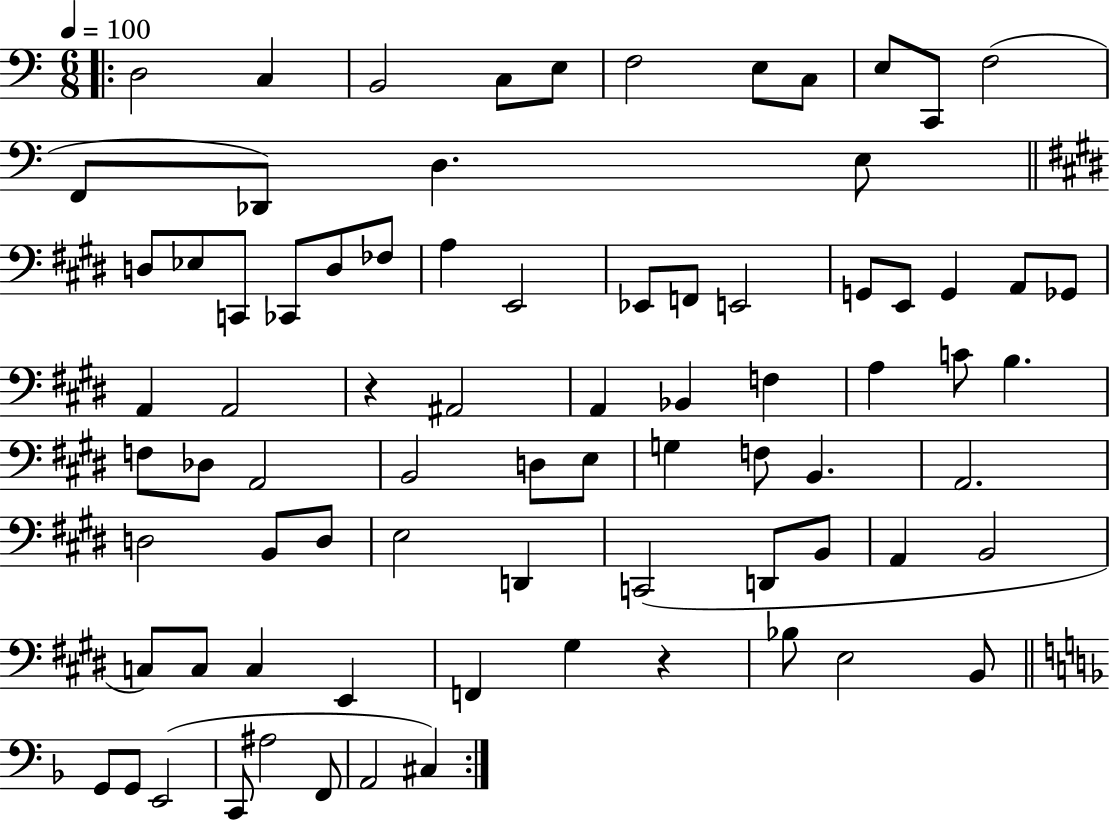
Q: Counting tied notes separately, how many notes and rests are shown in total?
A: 79